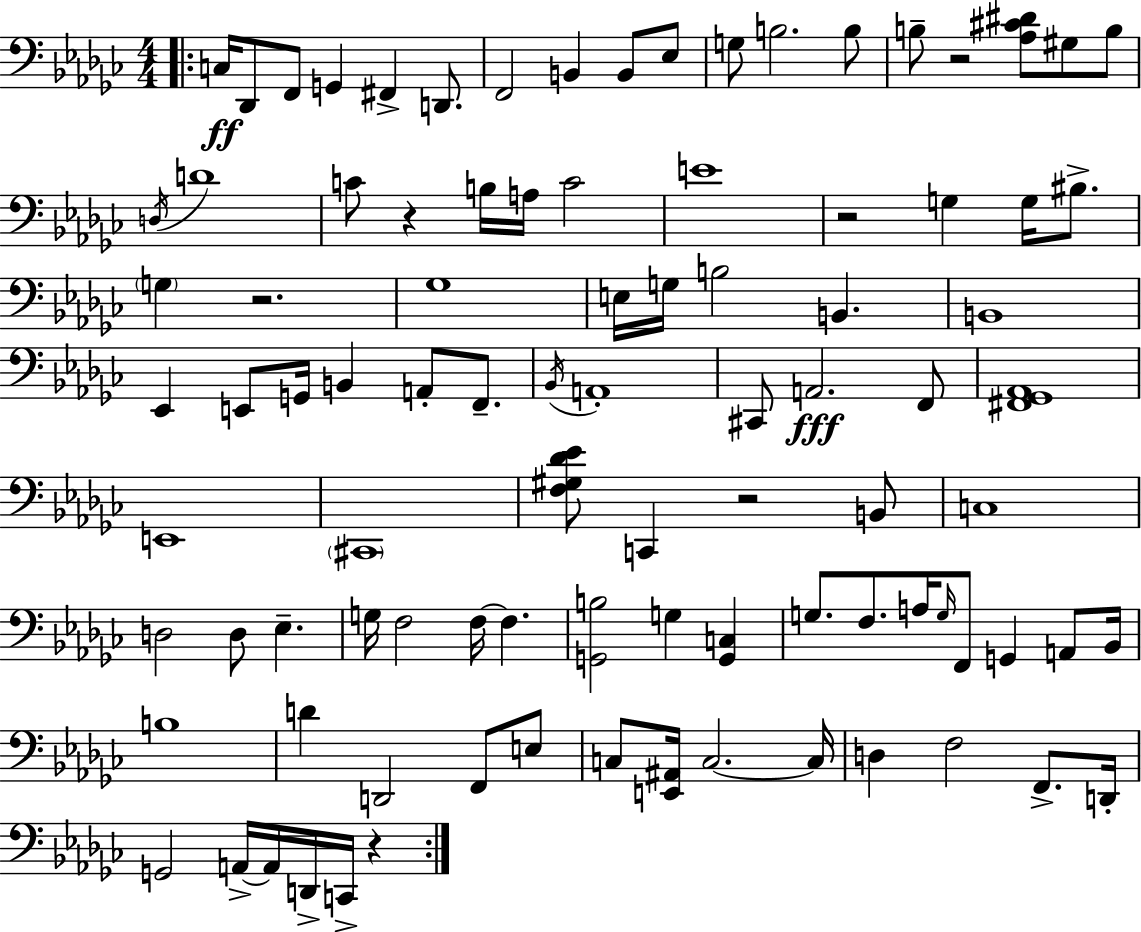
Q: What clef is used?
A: bass